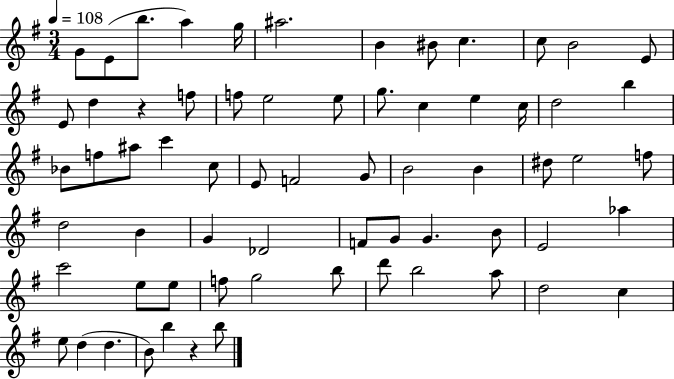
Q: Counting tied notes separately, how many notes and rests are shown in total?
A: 66